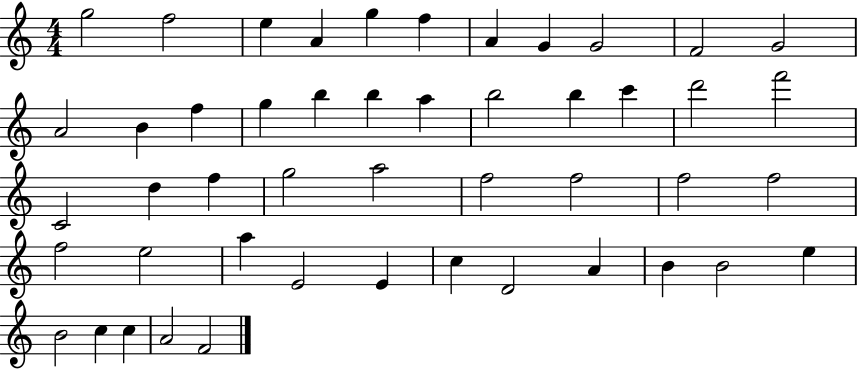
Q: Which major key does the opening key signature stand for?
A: C major